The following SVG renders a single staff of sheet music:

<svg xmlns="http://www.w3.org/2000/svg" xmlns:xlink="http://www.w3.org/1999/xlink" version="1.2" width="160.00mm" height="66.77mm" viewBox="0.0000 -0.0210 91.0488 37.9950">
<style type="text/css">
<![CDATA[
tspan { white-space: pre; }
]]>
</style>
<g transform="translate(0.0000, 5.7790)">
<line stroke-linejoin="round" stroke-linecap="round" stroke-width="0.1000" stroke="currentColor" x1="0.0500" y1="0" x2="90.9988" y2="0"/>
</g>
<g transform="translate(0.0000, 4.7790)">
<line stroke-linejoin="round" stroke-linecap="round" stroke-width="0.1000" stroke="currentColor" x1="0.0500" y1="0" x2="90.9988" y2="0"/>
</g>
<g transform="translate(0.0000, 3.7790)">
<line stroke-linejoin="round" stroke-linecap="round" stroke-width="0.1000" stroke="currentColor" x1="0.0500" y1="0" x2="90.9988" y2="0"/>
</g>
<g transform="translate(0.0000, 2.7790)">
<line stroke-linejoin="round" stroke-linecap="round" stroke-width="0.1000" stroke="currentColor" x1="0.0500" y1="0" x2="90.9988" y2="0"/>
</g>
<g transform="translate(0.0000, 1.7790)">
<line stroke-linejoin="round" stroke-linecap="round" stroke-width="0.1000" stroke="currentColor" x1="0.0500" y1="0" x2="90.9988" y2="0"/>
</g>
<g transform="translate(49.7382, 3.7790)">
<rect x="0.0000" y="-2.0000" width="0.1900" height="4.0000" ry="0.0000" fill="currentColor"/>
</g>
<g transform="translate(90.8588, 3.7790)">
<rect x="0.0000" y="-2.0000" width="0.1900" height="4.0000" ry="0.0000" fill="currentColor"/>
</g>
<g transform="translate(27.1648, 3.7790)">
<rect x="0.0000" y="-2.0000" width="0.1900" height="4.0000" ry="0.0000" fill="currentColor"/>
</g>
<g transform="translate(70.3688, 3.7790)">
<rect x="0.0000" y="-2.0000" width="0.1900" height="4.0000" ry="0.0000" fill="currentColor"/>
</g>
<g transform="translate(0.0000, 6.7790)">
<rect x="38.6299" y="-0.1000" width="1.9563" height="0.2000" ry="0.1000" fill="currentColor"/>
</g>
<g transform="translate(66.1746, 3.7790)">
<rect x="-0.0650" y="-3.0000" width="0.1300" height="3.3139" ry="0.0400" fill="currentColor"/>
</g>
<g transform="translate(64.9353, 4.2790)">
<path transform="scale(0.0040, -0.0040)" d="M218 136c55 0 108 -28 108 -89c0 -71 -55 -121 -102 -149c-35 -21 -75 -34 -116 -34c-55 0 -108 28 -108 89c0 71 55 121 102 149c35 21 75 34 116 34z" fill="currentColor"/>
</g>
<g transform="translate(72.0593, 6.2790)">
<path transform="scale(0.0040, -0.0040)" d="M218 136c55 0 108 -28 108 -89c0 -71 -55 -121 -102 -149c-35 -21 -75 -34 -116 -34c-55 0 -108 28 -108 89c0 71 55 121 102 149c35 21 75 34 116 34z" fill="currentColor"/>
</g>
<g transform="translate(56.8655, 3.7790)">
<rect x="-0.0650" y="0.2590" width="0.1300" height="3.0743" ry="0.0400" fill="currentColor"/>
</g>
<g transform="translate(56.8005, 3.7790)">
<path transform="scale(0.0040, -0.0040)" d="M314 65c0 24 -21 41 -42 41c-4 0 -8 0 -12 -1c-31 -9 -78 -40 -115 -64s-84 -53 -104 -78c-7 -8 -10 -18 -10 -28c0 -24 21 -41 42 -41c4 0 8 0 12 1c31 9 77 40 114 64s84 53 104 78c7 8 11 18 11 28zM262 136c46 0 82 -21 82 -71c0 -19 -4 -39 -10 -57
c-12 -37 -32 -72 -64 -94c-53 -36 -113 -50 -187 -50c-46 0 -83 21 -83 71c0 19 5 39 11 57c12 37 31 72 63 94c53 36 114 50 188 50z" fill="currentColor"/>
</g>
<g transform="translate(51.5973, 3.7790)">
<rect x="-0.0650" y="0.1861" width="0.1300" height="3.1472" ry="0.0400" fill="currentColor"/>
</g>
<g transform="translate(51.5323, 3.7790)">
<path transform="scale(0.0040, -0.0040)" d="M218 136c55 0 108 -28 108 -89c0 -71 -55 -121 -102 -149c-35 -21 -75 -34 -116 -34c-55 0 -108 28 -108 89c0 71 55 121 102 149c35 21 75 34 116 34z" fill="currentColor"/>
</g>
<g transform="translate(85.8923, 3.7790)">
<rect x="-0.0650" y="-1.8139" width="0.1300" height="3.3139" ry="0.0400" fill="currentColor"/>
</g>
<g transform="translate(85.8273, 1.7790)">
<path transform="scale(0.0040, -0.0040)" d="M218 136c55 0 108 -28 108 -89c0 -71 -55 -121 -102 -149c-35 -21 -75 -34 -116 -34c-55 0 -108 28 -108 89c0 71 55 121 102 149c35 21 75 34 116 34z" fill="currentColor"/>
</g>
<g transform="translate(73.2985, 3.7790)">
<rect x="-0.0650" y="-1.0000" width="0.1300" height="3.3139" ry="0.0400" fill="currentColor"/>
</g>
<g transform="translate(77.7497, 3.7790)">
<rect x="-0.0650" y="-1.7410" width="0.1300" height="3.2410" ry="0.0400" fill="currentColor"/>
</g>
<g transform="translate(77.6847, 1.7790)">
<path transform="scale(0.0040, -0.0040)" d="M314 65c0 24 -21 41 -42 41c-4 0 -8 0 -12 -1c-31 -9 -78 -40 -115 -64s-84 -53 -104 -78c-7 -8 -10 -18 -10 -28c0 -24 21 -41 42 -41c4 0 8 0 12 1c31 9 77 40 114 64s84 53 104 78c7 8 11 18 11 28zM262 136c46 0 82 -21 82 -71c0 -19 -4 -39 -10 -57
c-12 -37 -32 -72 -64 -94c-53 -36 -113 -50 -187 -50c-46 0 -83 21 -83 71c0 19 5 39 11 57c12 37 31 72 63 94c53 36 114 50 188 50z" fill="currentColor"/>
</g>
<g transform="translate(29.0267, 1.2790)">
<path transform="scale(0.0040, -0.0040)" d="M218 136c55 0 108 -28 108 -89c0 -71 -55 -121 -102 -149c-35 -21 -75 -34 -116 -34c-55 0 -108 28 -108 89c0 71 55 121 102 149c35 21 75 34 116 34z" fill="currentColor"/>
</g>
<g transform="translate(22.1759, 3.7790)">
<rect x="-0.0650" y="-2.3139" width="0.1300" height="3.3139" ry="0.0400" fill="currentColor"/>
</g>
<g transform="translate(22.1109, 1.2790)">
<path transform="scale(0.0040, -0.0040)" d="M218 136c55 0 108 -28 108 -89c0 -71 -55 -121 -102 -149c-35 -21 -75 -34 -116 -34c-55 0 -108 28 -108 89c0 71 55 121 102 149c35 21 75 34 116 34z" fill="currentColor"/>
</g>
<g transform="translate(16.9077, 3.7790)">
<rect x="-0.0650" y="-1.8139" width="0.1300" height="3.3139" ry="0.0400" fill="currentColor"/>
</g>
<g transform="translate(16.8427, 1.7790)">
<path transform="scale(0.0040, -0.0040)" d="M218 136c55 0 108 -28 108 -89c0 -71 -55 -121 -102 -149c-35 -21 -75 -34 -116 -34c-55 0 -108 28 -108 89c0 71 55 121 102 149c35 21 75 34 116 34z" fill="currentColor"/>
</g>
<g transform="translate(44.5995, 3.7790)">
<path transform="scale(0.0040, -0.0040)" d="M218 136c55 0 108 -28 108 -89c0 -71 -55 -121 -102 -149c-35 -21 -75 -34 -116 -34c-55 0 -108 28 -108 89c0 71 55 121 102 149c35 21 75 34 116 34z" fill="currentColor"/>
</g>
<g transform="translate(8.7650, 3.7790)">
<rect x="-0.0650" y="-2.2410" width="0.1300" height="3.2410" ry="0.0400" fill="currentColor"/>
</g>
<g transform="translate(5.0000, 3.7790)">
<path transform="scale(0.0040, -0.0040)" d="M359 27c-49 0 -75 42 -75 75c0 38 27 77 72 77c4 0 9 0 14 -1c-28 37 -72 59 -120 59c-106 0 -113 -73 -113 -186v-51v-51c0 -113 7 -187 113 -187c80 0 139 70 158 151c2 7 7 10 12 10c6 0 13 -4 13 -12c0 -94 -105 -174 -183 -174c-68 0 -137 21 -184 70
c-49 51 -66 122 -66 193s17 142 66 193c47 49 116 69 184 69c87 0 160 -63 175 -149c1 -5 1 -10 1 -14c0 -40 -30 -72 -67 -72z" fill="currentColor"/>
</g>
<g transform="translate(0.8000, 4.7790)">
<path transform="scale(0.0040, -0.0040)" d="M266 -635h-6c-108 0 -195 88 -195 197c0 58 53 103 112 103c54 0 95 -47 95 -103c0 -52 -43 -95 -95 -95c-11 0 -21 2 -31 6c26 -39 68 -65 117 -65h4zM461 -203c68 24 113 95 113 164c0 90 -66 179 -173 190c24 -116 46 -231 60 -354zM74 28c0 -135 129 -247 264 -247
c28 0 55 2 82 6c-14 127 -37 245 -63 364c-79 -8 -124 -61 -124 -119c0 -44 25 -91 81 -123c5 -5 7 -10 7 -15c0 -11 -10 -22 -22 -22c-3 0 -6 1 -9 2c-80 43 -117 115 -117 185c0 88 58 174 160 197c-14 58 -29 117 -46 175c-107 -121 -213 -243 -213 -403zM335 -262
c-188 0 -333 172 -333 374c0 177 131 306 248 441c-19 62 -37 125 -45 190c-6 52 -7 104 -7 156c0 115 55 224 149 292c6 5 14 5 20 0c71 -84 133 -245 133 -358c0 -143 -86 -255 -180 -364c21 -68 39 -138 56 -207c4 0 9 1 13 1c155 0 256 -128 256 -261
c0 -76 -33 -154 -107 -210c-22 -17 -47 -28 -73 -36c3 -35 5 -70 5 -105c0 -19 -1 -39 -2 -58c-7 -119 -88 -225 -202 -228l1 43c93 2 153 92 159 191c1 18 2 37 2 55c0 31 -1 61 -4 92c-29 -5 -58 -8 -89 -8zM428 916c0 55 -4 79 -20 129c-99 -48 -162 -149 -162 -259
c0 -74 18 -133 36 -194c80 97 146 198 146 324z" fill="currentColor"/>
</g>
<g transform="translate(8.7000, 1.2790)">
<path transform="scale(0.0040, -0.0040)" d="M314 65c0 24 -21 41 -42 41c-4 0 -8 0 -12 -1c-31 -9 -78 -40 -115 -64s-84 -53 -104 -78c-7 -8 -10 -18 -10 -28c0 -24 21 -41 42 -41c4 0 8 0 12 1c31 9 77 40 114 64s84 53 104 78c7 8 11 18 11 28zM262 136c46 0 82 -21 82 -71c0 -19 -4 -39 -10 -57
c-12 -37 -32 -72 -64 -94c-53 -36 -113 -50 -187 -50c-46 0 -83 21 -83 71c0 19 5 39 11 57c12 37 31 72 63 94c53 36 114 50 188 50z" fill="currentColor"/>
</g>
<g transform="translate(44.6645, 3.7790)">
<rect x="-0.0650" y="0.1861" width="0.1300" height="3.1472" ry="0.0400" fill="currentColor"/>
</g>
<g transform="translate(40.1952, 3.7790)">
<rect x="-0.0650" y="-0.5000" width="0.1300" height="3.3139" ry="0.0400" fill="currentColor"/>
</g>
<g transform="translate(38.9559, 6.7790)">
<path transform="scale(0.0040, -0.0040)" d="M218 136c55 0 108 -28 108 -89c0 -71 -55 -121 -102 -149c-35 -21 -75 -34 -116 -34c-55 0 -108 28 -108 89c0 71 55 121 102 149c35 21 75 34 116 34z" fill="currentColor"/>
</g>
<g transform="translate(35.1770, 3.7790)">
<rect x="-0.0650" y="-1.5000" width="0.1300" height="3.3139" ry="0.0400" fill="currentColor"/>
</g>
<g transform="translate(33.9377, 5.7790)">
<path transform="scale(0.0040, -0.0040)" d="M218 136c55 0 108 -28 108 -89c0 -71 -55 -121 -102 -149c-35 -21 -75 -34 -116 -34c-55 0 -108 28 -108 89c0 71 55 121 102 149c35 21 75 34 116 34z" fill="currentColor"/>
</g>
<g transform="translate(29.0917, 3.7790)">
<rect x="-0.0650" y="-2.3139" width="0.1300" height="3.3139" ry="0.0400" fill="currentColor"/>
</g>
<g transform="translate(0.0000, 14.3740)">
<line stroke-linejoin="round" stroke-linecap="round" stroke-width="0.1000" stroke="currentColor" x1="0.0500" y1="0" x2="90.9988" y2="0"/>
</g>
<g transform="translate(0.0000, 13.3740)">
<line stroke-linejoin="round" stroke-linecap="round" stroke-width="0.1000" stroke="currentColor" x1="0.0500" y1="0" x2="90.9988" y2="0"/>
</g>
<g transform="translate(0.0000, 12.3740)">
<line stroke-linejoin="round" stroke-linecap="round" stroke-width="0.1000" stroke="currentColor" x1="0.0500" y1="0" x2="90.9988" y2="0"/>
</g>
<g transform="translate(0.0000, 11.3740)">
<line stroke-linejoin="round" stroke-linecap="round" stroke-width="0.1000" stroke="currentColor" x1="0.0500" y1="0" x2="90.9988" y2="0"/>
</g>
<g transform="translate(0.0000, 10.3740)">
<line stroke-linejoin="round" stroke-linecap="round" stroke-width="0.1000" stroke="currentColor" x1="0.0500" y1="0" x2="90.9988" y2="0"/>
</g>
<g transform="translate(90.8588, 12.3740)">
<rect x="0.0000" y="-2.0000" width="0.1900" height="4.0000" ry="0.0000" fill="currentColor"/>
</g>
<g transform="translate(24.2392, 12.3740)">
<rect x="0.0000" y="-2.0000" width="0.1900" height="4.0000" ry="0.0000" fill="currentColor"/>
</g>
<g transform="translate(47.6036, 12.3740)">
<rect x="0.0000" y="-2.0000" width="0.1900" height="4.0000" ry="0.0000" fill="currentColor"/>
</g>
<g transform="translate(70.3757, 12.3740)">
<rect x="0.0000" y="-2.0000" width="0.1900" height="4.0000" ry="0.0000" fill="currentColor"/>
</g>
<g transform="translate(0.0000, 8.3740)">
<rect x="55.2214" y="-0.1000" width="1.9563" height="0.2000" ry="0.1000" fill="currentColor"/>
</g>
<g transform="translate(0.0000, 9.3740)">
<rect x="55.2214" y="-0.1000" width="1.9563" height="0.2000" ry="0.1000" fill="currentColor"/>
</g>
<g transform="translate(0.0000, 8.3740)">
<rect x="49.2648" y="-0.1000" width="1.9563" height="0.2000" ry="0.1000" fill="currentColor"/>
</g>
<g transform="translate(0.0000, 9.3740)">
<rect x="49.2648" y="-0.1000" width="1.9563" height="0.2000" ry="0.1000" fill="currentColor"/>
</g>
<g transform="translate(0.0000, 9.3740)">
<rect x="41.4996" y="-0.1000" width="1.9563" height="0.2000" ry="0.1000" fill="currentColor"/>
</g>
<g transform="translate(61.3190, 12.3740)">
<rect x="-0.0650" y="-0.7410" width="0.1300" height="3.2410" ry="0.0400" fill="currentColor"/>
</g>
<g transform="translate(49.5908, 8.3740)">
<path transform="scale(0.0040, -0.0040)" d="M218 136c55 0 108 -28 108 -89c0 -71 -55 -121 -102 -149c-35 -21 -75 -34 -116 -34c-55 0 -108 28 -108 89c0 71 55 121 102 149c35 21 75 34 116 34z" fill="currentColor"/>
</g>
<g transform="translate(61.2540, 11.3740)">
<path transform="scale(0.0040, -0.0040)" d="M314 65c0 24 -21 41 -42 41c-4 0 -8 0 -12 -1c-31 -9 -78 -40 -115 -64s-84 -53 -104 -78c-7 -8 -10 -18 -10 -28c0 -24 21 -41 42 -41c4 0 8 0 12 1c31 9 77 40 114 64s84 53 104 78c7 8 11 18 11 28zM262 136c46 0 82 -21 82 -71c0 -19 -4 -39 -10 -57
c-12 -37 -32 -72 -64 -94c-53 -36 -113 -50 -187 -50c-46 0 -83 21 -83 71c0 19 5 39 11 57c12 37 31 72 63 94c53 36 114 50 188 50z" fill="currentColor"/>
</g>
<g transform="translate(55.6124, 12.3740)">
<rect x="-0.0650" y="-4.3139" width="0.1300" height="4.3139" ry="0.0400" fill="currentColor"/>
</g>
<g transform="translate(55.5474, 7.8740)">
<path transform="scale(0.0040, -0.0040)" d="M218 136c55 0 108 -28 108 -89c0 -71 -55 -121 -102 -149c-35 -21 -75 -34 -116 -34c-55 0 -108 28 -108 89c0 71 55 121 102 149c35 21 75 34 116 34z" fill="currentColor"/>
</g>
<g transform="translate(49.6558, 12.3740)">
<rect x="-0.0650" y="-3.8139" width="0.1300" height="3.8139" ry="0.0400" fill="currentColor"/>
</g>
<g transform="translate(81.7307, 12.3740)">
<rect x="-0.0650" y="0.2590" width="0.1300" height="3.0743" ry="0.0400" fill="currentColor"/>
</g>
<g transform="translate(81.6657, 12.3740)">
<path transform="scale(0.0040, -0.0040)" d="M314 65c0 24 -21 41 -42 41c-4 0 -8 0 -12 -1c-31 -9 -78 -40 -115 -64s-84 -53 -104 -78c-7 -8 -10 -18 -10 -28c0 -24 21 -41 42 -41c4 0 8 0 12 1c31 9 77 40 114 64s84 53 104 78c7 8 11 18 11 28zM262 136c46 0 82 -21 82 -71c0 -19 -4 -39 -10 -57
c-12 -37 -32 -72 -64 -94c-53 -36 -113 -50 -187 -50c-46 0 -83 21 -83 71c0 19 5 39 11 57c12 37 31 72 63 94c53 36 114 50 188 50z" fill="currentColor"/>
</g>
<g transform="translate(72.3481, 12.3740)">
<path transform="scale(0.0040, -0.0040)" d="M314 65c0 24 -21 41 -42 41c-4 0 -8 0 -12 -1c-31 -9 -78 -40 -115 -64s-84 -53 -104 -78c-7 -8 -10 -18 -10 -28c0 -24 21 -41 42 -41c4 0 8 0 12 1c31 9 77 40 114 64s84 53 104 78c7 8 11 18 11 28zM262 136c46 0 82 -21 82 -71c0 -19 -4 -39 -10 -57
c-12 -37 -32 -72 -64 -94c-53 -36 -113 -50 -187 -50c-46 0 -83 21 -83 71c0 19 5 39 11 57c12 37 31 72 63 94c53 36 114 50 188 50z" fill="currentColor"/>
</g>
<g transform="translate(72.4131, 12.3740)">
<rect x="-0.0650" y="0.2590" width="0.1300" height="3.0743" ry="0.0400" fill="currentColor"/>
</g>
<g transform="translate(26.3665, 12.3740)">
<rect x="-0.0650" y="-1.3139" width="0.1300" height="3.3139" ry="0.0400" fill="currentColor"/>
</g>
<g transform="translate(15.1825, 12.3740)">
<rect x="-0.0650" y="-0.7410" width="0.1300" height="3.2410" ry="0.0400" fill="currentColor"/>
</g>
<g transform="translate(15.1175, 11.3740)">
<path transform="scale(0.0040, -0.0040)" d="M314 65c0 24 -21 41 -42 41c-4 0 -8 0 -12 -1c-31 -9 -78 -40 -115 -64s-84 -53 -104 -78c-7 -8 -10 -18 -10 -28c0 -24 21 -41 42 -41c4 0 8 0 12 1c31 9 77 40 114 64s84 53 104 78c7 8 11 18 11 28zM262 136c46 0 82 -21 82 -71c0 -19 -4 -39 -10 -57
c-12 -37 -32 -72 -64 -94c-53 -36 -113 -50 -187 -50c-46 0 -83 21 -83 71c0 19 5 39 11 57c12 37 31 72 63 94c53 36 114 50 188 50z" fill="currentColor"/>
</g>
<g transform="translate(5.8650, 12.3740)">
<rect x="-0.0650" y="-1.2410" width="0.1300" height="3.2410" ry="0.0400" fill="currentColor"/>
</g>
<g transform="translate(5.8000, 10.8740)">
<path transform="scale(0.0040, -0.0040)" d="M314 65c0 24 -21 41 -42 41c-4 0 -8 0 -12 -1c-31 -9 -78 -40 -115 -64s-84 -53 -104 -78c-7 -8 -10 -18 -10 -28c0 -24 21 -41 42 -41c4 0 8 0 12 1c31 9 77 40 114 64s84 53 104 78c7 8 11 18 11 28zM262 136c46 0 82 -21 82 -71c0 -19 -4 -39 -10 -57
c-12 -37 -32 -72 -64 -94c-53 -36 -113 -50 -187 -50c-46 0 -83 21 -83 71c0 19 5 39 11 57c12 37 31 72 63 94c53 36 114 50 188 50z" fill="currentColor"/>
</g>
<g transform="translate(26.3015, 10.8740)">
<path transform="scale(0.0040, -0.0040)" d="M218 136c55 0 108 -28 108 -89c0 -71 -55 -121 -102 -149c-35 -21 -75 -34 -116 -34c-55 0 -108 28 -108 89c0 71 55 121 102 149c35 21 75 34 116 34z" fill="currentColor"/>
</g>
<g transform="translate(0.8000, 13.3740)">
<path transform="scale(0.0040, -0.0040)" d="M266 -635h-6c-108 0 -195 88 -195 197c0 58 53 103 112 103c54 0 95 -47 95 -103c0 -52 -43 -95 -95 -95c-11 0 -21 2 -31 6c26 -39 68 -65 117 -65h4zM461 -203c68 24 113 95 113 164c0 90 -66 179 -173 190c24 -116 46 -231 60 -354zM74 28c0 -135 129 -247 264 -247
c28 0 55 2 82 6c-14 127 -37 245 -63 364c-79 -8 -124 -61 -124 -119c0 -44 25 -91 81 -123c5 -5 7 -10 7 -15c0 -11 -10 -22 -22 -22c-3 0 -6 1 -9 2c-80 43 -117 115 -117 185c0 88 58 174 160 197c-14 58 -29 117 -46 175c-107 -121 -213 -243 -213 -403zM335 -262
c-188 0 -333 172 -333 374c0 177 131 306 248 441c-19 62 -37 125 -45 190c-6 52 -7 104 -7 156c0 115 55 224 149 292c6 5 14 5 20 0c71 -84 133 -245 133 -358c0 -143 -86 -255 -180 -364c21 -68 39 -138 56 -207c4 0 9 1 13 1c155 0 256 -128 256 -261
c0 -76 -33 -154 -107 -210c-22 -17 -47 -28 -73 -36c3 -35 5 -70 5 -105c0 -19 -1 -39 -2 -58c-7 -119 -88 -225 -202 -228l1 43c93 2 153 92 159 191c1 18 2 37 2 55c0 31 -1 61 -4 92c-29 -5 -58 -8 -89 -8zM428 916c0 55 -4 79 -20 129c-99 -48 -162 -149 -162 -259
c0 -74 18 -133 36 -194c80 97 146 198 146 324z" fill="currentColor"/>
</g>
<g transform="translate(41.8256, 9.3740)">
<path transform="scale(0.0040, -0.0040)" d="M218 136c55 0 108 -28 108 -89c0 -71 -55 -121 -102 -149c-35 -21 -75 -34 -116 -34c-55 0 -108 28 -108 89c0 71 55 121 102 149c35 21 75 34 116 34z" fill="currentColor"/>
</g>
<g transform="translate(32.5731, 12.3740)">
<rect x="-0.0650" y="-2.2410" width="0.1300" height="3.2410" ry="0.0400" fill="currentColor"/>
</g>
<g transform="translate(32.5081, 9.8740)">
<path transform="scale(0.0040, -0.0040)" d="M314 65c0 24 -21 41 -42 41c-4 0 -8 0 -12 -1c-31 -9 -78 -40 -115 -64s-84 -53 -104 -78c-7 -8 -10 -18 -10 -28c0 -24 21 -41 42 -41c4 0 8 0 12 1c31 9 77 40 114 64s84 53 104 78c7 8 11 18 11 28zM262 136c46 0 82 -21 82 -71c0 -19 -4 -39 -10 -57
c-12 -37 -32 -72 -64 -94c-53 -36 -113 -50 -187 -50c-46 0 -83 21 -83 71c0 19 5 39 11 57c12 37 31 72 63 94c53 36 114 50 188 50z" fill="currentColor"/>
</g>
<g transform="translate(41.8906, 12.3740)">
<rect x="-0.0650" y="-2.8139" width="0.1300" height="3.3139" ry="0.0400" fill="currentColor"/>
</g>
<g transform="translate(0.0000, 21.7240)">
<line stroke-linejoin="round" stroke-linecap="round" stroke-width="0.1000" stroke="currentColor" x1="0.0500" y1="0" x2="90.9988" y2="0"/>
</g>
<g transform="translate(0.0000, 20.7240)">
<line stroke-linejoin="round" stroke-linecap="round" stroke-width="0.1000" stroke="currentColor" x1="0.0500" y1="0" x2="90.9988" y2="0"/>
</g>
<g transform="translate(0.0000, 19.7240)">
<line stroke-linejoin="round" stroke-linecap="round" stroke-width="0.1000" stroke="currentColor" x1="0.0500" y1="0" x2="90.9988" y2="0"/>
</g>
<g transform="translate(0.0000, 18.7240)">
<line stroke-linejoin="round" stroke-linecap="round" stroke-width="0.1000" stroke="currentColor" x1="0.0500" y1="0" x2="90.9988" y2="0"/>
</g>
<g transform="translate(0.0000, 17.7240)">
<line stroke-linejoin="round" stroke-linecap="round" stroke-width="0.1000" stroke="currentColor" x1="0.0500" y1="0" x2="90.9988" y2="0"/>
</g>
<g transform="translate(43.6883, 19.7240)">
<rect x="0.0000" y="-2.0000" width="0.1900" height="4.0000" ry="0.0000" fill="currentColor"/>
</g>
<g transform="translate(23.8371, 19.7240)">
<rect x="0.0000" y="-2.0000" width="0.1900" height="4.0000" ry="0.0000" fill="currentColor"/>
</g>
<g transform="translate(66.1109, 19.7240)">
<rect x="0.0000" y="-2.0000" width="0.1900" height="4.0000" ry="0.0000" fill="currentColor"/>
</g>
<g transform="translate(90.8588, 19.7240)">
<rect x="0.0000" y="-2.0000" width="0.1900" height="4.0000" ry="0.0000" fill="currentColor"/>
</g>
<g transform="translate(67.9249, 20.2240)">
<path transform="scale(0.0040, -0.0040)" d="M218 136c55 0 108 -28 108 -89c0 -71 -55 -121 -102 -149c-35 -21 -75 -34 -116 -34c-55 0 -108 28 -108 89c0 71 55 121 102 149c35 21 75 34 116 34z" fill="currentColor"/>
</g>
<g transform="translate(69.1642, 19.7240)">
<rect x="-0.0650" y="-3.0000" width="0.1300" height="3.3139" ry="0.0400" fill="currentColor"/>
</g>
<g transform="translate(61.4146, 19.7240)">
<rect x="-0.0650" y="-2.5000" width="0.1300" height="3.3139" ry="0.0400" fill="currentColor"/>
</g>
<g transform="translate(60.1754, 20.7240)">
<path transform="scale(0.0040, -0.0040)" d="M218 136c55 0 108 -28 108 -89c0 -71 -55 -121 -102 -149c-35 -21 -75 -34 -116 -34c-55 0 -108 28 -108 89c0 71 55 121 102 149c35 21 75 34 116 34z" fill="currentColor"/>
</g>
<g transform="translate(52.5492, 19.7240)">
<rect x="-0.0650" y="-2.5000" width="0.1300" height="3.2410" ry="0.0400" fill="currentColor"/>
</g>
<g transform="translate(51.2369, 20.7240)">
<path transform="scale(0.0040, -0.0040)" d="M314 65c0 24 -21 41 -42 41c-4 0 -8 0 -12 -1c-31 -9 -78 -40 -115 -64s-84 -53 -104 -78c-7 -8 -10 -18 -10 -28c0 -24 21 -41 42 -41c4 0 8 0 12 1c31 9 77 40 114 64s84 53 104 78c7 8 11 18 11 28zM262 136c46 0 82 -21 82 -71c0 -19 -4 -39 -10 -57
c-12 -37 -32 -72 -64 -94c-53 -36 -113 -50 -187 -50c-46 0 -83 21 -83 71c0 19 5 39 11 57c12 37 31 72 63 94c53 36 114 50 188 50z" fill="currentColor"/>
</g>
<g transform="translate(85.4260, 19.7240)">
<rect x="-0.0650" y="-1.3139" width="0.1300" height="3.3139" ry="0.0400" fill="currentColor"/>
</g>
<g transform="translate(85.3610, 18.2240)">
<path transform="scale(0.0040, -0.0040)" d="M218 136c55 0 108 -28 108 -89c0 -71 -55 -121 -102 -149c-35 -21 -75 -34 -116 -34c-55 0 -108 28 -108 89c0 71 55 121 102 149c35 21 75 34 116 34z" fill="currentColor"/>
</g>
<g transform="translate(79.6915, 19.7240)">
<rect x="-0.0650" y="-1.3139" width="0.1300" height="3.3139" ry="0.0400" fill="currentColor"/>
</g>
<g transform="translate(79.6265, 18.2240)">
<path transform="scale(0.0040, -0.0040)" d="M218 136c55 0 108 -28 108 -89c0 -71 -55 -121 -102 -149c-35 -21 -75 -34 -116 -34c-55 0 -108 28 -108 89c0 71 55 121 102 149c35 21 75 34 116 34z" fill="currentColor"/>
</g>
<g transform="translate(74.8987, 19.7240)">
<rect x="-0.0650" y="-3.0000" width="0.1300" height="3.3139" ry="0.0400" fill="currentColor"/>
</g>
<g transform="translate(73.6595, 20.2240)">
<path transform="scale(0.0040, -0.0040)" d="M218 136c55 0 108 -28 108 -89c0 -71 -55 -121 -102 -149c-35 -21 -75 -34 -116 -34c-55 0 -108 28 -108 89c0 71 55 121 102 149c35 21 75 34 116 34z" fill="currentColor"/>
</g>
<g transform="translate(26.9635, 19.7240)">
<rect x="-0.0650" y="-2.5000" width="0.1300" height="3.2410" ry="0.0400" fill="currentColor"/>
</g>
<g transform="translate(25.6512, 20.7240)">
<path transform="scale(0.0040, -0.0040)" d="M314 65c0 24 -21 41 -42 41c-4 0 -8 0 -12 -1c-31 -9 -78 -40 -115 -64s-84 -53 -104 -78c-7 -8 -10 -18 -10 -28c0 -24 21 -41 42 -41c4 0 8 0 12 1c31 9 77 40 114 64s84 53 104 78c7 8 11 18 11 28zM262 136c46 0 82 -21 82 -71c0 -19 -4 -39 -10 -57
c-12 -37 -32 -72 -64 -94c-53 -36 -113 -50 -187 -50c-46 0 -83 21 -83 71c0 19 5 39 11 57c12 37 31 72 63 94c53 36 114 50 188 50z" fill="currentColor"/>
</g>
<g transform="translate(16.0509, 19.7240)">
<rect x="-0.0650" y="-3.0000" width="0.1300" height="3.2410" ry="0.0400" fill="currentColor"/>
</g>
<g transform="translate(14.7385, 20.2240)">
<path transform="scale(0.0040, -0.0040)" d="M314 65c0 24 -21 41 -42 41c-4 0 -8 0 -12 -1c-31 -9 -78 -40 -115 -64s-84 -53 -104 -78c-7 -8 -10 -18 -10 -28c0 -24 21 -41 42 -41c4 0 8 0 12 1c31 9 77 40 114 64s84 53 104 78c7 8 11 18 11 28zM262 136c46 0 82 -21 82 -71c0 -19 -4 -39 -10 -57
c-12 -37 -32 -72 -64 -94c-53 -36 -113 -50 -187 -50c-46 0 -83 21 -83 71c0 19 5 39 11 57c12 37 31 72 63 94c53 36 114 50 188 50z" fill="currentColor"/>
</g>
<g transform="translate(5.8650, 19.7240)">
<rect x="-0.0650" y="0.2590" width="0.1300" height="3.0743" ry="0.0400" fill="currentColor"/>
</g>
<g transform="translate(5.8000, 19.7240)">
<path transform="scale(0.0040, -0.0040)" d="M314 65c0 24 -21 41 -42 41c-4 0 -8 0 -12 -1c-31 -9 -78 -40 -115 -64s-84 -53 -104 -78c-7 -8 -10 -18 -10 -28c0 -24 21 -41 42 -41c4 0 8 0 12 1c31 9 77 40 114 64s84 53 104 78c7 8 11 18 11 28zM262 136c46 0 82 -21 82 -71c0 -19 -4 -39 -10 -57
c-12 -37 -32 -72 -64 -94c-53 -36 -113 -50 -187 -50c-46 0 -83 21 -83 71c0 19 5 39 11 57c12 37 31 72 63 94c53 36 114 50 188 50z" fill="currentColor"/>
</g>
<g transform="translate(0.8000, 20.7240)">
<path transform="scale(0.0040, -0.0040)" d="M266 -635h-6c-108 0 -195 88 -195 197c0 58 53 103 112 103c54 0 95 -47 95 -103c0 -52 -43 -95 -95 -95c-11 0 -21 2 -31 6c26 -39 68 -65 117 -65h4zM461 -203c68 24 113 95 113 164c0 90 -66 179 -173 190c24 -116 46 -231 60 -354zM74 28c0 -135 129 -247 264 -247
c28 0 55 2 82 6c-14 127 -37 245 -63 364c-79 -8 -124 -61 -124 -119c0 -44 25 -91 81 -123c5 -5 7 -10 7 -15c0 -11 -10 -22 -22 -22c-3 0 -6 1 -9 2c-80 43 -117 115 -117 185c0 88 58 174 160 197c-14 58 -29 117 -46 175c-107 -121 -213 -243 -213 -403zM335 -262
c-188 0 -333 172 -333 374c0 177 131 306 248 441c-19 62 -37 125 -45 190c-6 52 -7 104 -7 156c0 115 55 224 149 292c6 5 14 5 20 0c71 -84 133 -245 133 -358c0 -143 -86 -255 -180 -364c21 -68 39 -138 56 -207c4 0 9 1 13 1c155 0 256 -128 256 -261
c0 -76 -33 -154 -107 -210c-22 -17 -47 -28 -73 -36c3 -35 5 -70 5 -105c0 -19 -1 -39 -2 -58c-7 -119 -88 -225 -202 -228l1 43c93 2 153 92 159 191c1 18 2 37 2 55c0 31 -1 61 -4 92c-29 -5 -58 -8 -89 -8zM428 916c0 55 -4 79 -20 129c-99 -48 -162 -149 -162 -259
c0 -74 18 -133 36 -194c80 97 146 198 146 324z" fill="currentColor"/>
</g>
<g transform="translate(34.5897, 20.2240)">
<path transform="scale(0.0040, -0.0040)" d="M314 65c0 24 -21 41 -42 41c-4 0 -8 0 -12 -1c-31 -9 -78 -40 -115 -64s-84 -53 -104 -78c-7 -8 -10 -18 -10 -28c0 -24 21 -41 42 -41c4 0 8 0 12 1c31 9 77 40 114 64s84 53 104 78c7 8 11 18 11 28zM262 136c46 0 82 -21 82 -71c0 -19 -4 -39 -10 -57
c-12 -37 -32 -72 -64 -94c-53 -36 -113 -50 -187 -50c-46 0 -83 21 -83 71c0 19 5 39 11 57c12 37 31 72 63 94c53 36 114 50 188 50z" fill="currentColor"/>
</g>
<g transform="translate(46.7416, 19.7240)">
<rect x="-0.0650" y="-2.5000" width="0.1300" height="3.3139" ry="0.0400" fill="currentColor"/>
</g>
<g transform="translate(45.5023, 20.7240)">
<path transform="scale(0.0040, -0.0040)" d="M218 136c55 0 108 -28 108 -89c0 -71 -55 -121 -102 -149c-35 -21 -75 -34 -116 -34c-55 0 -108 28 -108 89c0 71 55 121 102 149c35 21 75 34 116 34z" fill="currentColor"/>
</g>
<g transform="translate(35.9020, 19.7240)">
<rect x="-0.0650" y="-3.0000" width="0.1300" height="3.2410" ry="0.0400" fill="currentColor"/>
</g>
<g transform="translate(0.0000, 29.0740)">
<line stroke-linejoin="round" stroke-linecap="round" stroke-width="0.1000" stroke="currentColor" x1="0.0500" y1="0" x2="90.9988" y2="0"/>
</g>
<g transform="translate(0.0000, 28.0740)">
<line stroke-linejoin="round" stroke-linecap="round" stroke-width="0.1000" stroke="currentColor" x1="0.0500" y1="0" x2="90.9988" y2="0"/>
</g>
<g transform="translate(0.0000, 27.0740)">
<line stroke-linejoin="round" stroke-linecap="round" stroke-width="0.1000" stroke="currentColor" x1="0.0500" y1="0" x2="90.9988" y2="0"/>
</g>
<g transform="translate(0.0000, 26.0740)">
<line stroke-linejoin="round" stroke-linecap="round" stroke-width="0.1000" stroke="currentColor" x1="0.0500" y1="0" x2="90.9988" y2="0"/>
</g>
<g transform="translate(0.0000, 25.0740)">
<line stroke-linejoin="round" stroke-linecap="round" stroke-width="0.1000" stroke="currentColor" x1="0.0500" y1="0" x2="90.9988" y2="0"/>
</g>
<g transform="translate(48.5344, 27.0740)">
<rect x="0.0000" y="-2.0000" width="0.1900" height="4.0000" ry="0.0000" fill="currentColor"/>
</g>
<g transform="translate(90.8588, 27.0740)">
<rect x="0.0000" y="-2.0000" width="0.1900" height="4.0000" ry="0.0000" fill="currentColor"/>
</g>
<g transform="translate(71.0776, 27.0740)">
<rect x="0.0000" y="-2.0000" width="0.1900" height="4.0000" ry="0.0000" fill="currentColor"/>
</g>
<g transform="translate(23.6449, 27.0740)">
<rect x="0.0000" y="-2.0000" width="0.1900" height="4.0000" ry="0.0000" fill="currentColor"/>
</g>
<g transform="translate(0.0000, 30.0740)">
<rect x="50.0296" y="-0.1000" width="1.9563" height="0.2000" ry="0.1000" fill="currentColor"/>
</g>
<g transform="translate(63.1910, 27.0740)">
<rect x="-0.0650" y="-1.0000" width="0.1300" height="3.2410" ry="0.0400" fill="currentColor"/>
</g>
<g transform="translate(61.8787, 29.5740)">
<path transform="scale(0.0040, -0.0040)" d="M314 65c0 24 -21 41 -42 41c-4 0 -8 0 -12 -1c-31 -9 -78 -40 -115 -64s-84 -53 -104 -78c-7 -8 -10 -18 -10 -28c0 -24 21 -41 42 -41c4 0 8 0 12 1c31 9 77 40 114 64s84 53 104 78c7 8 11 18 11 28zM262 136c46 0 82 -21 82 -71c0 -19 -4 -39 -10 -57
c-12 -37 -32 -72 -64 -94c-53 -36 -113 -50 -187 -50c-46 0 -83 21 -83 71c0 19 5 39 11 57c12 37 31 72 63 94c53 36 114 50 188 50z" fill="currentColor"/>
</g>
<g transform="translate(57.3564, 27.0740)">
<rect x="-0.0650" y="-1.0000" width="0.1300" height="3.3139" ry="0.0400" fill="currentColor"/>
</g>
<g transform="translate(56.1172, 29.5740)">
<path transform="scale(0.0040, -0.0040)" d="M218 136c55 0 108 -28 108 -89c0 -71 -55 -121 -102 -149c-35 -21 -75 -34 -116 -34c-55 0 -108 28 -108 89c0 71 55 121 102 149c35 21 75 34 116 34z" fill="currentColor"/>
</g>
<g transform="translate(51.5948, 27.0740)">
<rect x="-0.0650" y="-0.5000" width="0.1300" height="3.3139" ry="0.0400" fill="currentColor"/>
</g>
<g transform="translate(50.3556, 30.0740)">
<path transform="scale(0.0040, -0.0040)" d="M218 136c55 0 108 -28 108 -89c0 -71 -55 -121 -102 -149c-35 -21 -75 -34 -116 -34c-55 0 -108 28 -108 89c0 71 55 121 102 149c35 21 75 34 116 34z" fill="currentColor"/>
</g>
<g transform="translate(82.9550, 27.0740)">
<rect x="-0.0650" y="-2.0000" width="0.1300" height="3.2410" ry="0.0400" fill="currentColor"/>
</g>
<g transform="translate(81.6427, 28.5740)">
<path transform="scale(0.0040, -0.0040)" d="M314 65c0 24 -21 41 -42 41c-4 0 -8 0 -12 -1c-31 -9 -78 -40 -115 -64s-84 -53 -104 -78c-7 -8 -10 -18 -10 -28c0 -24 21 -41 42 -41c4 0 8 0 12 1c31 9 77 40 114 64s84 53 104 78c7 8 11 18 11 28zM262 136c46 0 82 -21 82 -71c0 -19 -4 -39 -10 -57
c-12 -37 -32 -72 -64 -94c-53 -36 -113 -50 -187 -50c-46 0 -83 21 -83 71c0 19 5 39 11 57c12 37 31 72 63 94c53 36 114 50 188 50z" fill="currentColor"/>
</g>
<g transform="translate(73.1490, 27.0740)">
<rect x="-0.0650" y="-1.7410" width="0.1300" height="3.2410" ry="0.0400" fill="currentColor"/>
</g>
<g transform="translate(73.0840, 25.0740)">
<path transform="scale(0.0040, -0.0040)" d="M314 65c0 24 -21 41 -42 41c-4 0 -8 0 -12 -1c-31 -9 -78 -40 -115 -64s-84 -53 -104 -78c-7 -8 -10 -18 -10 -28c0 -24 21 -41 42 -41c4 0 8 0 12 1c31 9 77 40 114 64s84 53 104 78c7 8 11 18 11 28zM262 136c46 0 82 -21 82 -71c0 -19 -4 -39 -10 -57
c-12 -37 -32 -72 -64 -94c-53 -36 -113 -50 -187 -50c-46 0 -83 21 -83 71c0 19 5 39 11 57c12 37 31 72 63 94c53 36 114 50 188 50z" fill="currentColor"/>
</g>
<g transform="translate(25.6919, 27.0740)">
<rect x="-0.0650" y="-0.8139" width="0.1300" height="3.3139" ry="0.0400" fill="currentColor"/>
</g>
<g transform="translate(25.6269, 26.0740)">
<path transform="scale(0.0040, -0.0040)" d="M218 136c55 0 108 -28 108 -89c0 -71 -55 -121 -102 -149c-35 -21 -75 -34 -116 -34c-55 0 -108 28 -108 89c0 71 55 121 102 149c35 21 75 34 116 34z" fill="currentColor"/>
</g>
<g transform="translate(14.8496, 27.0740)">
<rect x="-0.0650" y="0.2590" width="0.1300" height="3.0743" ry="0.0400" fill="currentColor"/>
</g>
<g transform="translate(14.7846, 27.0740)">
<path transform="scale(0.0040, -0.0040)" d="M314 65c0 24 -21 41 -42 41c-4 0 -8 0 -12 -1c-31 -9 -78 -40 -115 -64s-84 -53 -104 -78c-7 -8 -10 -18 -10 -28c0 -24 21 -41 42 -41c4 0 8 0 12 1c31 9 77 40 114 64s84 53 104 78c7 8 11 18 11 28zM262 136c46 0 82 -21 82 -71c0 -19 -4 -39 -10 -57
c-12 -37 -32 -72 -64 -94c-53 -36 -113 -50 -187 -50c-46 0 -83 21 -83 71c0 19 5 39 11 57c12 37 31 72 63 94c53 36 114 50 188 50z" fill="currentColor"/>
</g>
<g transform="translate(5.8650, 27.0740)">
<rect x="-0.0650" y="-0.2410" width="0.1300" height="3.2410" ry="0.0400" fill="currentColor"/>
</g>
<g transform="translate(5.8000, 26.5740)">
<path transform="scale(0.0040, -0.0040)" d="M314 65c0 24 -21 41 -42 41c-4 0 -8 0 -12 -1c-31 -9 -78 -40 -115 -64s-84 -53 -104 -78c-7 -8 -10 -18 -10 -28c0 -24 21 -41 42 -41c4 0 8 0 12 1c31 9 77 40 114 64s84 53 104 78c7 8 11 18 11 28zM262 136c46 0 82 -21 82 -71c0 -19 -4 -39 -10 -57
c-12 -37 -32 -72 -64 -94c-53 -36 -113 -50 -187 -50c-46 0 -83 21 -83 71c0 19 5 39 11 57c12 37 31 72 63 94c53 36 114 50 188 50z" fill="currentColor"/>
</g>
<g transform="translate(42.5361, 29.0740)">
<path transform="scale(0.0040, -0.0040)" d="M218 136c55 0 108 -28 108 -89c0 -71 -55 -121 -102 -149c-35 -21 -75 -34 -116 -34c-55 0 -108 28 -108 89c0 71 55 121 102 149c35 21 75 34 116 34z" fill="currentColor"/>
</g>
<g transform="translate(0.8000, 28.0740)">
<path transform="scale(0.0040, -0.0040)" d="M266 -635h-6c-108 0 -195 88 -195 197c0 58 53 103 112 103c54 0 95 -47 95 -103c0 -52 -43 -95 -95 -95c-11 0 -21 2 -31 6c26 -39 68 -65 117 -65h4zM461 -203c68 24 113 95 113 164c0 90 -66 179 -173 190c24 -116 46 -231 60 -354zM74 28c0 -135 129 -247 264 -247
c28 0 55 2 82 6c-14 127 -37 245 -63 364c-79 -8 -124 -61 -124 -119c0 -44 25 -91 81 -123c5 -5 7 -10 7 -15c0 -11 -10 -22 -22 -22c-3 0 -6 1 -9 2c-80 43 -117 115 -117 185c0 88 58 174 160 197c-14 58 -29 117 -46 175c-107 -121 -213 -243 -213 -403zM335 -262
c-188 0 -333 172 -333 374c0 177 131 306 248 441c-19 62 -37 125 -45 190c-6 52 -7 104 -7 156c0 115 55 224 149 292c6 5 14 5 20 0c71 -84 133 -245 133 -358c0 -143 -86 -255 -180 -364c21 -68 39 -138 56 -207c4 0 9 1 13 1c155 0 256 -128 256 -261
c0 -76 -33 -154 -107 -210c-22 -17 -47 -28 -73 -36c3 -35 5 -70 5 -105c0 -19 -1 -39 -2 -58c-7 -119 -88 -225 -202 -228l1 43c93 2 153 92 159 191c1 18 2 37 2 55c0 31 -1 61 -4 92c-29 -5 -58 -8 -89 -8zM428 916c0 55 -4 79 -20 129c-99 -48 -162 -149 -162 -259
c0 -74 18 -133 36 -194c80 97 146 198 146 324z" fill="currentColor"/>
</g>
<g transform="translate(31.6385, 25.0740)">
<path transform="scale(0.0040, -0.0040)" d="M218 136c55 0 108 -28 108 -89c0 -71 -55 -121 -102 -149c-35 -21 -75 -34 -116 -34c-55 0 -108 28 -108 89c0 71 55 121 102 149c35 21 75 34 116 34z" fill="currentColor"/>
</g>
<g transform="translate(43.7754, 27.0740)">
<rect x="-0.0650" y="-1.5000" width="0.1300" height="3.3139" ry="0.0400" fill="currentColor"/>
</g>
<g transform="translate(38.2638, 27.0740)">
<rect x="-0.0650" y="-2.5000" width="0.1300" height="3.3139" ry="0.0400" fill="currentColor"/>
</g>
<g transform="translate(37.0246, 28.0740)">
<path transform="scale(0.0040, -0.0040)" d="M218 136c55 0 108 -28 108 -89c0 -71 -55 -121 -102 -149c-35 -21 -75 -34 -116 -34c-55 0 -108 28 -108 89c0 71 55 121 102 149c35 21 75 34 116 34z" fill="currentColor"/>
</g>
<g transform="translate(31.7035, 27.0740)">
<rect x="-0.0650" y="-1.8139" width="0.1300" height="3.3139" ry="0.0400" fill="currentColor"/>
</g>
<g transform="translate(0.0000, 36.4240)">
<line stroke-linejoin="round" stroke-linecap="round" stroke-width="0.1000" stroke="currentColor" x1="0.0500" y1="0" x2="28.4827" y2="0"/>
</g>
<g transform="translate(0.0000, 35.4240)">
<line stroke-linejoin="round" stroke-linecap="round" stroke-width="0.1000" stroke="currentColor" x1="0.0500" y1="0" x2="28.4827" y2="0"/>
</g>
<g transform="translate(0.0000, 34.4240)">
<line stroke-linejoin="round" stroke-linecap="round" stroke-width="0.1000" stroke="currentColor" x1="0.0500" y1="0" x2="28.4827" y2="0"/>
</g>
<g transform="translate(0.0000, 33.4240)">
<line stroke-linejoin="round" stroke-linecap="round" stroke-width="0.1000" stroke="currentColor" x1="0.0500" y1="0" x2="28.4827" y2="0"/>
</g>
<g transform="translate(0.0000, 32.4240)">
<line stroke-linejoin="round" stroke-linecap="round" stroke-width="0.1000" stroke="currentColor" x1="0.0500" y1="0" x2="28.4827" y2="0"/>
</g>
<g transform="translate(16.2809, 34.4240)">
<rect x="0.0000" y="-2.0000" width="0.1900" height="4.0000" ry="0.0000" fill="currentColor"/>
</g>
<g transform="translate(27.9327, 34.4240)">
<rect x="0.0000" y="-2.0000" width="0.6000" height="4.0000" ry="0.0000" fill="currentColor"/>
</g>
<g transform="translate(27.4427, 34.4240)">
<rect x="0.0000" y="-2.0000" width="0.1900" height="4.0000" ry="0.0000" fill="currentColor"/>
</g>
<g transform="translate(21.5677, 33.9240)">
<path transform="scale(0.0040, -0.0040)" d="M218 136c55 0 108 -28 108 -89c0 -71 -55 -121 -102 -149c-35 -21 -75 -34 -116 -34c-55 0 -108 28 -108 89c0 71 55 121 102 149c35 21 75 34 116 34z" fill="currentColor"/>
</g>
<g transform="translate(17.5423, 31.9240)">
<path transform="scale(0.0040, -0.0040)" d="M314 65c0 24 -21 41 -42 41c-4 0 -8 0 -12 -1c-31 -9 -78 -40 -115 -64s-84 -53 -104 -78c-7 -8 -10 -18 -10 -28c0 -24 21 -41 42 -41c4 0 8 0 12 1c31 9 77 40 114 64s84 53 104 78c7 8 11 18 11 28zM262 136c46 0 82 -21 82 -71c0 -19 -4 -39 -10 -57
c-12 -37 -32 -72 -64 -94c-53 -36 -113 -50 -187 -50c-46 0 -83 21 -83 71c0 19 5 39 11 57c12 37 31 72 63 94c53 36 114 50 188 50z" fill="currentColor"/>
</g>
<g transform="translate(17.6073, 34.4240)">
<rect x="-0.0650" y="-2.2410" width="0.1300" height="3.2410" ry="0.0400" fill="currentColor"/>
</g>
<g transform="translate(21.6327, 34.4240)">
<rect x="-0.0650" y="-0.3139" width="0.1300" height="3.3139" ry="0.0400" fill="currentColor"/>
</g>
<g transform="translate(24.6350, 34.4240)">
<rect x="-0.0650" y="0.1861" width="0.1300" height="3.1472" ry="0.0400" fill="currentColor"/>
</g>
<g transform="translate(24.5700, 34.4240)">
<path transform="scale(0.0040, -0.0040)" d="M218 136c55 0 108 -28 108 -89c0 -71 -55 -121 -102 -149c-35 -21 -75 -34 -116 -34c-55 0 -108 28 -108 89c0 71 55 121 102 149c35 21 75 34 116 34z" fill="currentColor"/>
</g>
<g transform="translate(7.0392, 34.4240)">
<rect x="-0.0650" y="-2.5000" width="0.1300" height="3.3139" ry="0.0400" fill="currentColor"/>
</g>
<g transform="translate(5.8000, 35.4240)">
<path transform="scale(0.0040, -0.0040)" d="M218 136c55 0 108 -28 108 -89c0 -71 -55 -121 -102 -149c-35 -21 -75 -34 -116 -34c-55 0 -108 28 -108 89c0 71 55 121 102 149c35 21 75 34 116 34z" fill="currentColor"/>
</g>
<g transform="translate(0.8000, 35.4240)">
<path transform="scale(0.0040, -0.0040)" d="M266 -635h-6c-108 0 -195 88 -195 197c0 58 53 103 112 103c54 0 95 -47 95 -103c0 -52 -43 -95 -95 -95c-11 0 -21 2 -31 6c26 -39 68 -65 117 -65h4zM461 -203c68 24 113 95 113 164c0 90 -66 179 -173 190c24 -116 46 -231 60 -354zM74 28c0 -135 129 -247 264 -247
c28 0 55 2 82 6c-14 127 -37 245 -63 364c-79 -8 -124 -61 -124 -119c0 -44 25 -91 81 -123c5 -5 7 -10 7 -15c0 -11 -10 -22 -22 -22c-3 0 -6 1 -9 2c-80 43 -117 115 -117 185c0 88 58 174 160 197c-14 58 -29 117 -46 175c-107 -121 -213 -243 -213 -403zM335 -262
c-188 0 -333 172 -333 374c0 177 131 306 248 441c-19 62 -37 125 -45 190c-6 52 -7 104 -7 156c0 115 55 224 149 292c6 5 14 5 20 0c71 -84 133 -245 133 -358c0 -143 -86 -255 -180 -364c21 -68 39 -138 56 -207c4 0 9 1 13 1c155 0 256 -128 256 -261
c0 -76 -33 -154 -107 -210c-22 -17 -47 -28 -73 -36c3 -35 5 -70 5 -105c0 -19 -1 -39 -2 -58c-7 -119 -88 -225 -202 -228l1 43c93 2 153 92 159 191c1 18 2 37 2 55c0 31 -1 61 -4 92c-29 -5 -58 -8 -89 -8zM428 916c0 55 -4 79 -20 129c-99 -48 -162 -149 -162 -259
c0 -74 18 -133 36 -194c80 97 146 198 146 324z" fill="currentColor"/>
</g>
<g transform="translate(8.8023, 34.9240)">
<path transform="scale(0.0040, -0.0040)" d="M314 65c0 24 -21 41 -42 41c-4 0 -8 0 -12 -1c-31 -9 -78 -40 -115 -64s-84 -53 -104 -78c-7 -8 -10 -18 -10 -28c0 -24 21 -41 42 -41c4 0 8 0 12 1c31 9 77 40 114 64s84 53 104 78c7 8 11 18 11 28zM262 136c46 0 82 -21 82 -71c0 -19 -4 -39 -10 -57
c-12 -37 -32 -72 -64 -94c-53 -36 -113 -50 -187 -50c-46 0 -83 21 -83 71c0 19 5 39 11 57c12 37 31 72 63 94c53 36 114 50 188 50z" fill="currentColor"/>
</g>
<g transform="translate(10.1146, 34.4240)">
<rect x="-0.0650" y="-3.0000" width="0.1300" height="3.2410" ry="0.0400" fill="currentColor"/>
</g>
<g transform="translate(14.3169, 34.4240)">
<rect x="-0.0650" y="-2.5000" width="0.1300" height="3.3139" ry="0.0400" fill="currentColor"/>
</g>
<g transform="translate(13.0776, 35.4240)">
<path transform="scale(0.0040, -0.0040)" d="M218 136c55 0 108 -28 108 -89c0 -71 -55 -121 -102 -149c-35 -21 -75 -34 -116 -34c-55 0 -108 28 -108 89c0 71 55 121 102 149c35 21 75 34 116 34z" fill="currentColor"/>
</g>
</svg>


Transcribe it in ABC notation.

X:1
T:
M:C
L:1/8
K:C
g4 f2 g2 | g2 E2 C2 B2 | B2 B4 A2 | D2 f4 f2 |
e4 d4 | e2 g4 a2 | c'2 d'2 d4 | B4 B4 |
B4 A4 | G4 A4 | G2 G4 G2 | A2 A2 e2 e2 |
c4 B4 | d2 f2 G2 E2 | C2 D2 D4 | f4 F4 |
G2 A4 G2 | g4 c2 B2 |]